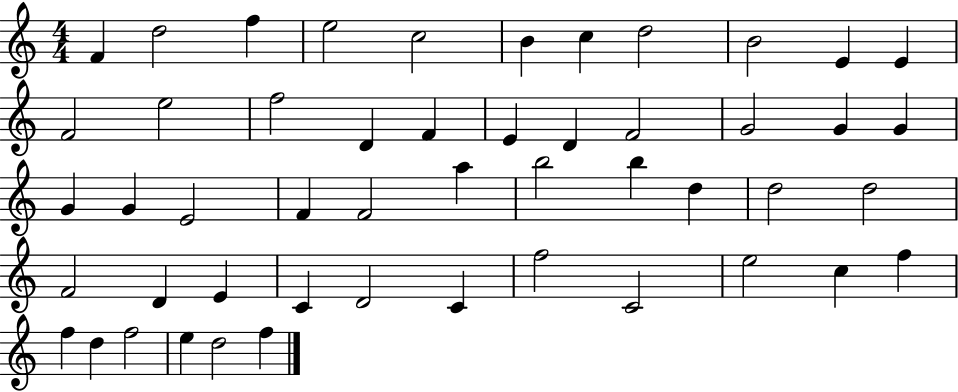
F4/q D5/h F5/q E5/h C5/h B4/q C5/q D5/h B4/h E4/q E4/q F4/h E5/h F5/h D4/q F4/q E4/q D4/q F4/h G4/h G4/q G4/q G4/q G4/q E4/h F4/q F4/h A5/q B5/h B5/q D5/q D5/h D5/h F4/h D4/q E4/q C4/q D4/h C4/q F5/h C4/h E5/h C5/q F5/q F5/q D5/q F5/h E5/q D5/h F5/q